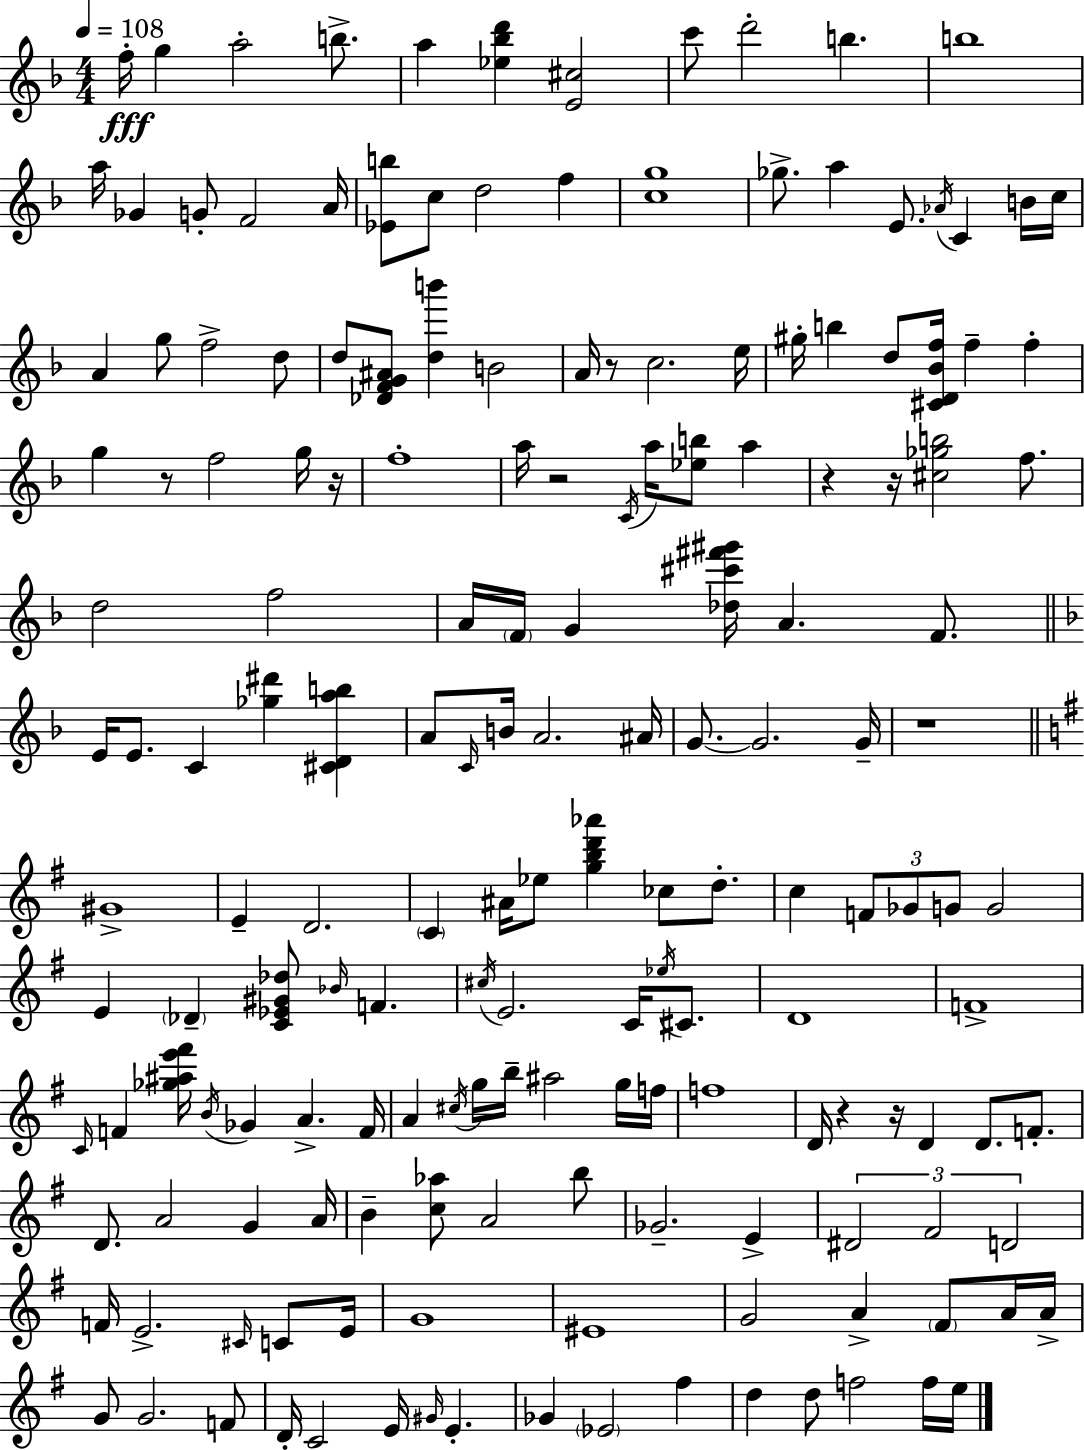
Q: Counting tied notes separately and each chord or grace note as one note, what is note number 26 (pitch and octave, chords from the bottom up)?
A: C4